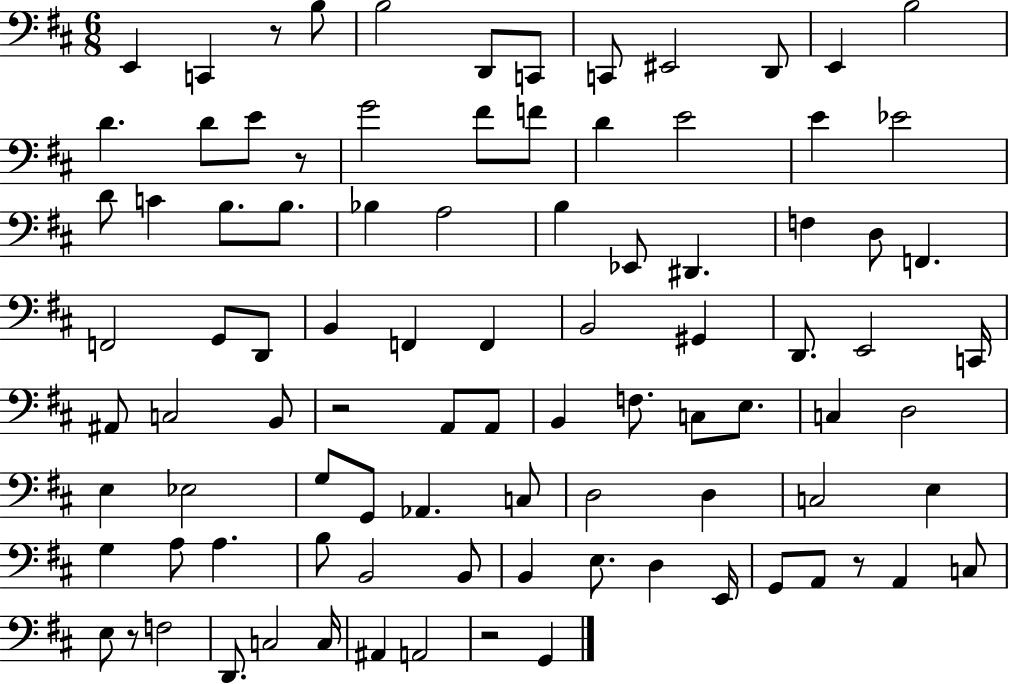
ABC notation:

X:1
T:
M:6/8
L:1/8
K:D clef=bass
E,,2 =C,,2 z B, | B,4 D,, =C,, | =C,, ^E,,4 D,, | E,,2 B,4 |
D3 D E z | G4 F =F | D2 E4 | E2 _E4 |
D =C2 B,3/2 B,3/2 | _B,2 A,4 | B,2 _E,, ^D,,3 | =F,2 D, =F,,3 |
=F,,4 G,, D,, | B,,2 =F,,2 =F,,2 | B,,4 ^G,,2 | D,,3/2 E,,4 =C,,/2 |
^A,, =C,4 B,, | z4 A,, A,, | B,,2 =F,3/2 =C, E,3/2 | =C,2 D,4 |
E,2 _E,4 | G, G,, _A,,3 =C, | D,4 D,2 | =C,4 E,2 |
G,2 A, A,3 | B, B,,4 B,, | B,,2 E,3/2 D,2 E,,/2 | G,, A,, z A,,2 =C, |
E, z =F,4 | D,,3/2 =C,4 =C,/2 | ^A,,2 =A,,4 | z4 G,,2 |]